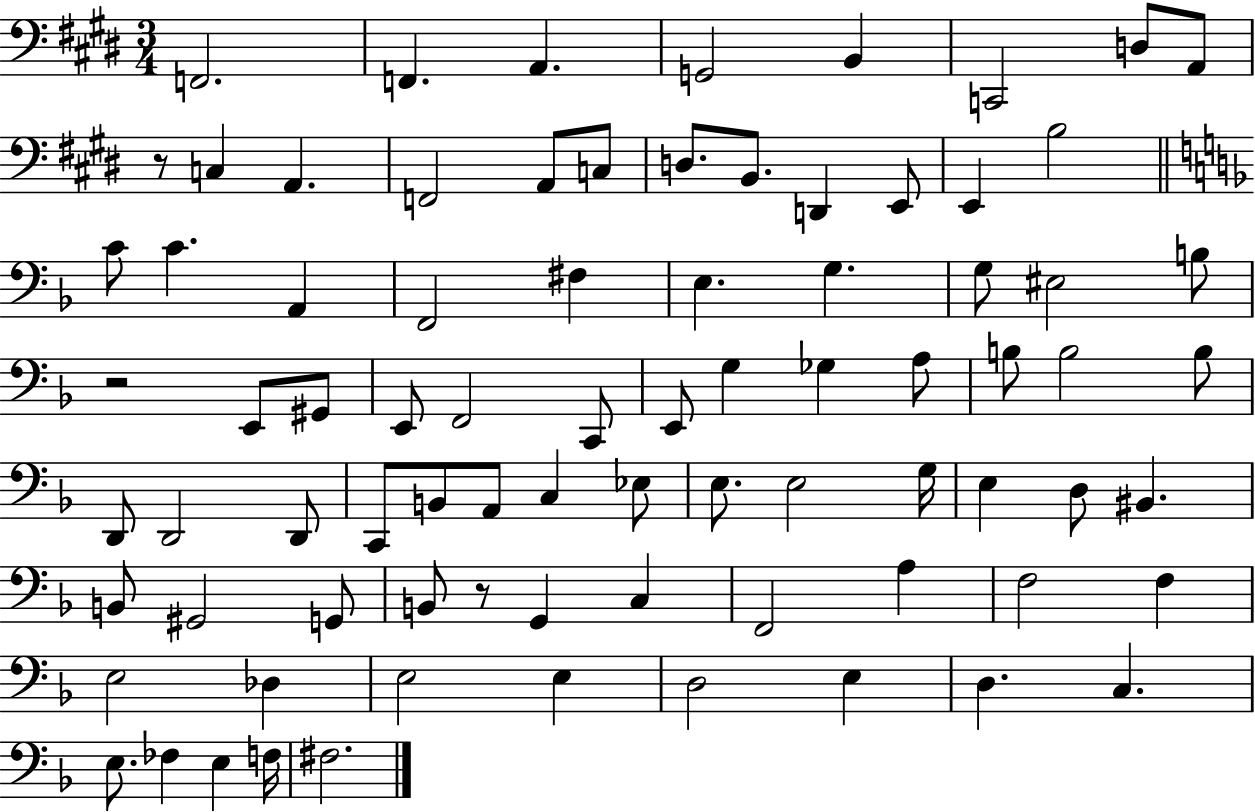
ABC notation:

X:1
T:
M:3/4
L:1/8
K:E clef=bass
=F,,6 | =F,,3 A,,3 | =G,,4 B,,2 | =C,,4 =D, A,, |
z =C,2 A,,3 | =F,,4 A,, =C, | =D,3/2 B,,3/2 =D,,2 E,, | E,,2 B,4 ||
K:F clef=bass
C C3 A,,2 | F,,4 ^F,2 | E,3 G,3 | G, ^E,4 =B, |
z4 E,, ^G,, | E,, F,,4 C,, | E,, G,2 _G,2 A, | =B, =B,4 =B, |
D,, D,,4 D,, | C,, =B,, A,, C,2 _E, | E,3/2 E,4 G,/2 | E,2 D, ^B,,3 |
=B,, ^G,,4 =G,, | =B,, z G,,2 C,2 | F,,4 A,2 | F,4 F,2 |
E,4 _D,2 | E,4 E,2 | D,4 E,2 | D,3 C,3 |
E,3/2 _F,2 E,2 =F,/2 | ^F,6 |]